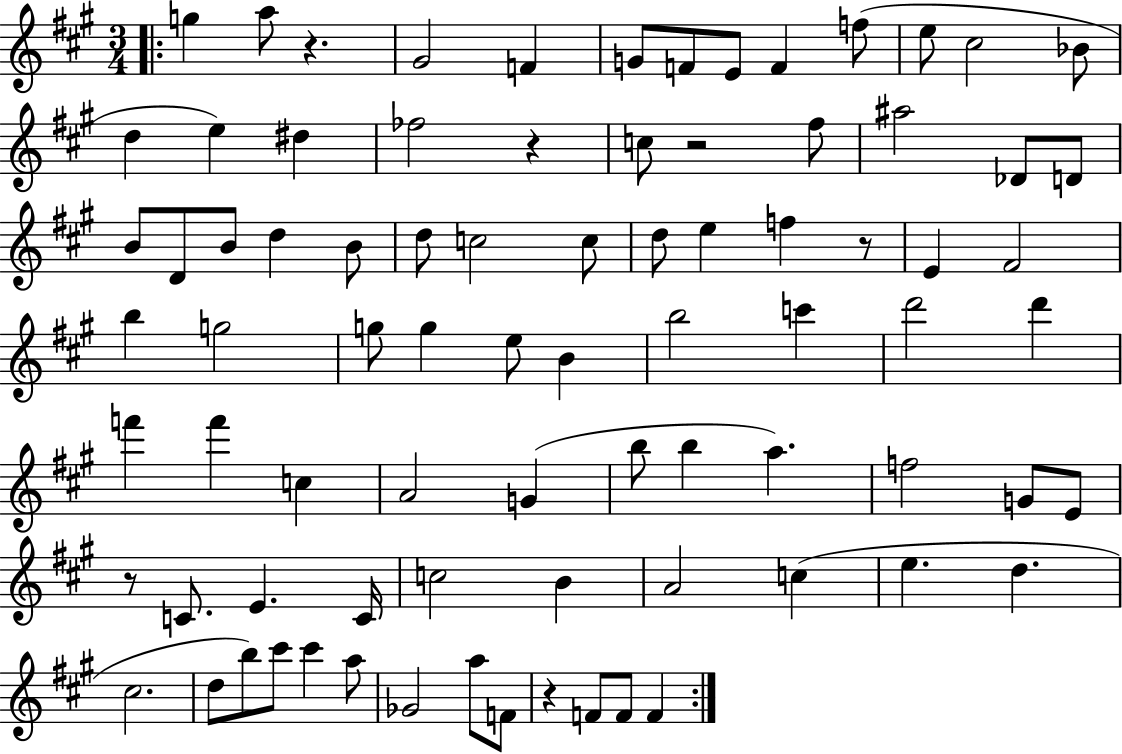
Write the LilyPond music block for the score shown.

{
  \clef treble
  \numericTimeSignature
  \time 3/4
  \key a \major
  \repeat volta 2 { \bar ".|:" g''4 a''8 r4. | gis'2 f'4 | g'8 f'8 e'8 f'4 f''8( | e''8 cis''2 bes'8 | \break d''4 e''4) dis''4 | fes''2 r4 | c''8 r2 fis''8 | ais''2 des'8 d'8 | \break b'8 d'8 b'8 d''4 b'8 | d''8 c''2 c''8 | d''8 e''4 f''4 r8 | e'4 fis'2 | \break b''4 g''2 | g''8 g''4 e''8 b'4 | b''2 c'''4 | d'''2 d'''4 | \break f'''4 f'''4 c''4 | a'2 g'4( | b''8 b''4 a''4.) | f''2 g'8 e'8 | \break r8 c'8. e'4. c'16 | c''2 b'4 | a'2 c''4( | e''4. d''4. | \break cis''2. | d''8 b''8) cis'''8 cis'''4 a''8 | ges'2 a''8 f'8 | r4 f'8 f'8 f'4 | \break }
}